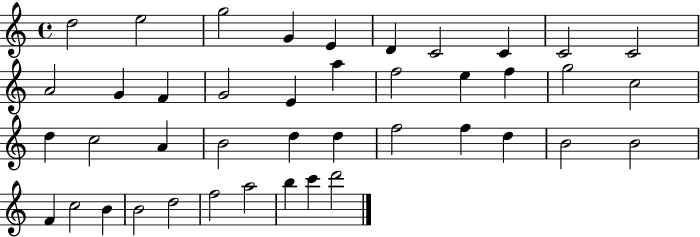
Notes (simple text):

D5/h E5/h G5/h G4/q E4/q D4/q C4/h C4/q C4/h C4/h A4/h G4/q F4/q G4/h E4/q A5/q F5/h E5/q F5/q G5/h C5/h D5/q C5/h A4/q B4/h D5/q D5/q F5/h F5/q D5/q B4/h B4/h F4/q C5/h B4/q B4/h D5/h F5/h A5/h B5/q C6/q D6/h